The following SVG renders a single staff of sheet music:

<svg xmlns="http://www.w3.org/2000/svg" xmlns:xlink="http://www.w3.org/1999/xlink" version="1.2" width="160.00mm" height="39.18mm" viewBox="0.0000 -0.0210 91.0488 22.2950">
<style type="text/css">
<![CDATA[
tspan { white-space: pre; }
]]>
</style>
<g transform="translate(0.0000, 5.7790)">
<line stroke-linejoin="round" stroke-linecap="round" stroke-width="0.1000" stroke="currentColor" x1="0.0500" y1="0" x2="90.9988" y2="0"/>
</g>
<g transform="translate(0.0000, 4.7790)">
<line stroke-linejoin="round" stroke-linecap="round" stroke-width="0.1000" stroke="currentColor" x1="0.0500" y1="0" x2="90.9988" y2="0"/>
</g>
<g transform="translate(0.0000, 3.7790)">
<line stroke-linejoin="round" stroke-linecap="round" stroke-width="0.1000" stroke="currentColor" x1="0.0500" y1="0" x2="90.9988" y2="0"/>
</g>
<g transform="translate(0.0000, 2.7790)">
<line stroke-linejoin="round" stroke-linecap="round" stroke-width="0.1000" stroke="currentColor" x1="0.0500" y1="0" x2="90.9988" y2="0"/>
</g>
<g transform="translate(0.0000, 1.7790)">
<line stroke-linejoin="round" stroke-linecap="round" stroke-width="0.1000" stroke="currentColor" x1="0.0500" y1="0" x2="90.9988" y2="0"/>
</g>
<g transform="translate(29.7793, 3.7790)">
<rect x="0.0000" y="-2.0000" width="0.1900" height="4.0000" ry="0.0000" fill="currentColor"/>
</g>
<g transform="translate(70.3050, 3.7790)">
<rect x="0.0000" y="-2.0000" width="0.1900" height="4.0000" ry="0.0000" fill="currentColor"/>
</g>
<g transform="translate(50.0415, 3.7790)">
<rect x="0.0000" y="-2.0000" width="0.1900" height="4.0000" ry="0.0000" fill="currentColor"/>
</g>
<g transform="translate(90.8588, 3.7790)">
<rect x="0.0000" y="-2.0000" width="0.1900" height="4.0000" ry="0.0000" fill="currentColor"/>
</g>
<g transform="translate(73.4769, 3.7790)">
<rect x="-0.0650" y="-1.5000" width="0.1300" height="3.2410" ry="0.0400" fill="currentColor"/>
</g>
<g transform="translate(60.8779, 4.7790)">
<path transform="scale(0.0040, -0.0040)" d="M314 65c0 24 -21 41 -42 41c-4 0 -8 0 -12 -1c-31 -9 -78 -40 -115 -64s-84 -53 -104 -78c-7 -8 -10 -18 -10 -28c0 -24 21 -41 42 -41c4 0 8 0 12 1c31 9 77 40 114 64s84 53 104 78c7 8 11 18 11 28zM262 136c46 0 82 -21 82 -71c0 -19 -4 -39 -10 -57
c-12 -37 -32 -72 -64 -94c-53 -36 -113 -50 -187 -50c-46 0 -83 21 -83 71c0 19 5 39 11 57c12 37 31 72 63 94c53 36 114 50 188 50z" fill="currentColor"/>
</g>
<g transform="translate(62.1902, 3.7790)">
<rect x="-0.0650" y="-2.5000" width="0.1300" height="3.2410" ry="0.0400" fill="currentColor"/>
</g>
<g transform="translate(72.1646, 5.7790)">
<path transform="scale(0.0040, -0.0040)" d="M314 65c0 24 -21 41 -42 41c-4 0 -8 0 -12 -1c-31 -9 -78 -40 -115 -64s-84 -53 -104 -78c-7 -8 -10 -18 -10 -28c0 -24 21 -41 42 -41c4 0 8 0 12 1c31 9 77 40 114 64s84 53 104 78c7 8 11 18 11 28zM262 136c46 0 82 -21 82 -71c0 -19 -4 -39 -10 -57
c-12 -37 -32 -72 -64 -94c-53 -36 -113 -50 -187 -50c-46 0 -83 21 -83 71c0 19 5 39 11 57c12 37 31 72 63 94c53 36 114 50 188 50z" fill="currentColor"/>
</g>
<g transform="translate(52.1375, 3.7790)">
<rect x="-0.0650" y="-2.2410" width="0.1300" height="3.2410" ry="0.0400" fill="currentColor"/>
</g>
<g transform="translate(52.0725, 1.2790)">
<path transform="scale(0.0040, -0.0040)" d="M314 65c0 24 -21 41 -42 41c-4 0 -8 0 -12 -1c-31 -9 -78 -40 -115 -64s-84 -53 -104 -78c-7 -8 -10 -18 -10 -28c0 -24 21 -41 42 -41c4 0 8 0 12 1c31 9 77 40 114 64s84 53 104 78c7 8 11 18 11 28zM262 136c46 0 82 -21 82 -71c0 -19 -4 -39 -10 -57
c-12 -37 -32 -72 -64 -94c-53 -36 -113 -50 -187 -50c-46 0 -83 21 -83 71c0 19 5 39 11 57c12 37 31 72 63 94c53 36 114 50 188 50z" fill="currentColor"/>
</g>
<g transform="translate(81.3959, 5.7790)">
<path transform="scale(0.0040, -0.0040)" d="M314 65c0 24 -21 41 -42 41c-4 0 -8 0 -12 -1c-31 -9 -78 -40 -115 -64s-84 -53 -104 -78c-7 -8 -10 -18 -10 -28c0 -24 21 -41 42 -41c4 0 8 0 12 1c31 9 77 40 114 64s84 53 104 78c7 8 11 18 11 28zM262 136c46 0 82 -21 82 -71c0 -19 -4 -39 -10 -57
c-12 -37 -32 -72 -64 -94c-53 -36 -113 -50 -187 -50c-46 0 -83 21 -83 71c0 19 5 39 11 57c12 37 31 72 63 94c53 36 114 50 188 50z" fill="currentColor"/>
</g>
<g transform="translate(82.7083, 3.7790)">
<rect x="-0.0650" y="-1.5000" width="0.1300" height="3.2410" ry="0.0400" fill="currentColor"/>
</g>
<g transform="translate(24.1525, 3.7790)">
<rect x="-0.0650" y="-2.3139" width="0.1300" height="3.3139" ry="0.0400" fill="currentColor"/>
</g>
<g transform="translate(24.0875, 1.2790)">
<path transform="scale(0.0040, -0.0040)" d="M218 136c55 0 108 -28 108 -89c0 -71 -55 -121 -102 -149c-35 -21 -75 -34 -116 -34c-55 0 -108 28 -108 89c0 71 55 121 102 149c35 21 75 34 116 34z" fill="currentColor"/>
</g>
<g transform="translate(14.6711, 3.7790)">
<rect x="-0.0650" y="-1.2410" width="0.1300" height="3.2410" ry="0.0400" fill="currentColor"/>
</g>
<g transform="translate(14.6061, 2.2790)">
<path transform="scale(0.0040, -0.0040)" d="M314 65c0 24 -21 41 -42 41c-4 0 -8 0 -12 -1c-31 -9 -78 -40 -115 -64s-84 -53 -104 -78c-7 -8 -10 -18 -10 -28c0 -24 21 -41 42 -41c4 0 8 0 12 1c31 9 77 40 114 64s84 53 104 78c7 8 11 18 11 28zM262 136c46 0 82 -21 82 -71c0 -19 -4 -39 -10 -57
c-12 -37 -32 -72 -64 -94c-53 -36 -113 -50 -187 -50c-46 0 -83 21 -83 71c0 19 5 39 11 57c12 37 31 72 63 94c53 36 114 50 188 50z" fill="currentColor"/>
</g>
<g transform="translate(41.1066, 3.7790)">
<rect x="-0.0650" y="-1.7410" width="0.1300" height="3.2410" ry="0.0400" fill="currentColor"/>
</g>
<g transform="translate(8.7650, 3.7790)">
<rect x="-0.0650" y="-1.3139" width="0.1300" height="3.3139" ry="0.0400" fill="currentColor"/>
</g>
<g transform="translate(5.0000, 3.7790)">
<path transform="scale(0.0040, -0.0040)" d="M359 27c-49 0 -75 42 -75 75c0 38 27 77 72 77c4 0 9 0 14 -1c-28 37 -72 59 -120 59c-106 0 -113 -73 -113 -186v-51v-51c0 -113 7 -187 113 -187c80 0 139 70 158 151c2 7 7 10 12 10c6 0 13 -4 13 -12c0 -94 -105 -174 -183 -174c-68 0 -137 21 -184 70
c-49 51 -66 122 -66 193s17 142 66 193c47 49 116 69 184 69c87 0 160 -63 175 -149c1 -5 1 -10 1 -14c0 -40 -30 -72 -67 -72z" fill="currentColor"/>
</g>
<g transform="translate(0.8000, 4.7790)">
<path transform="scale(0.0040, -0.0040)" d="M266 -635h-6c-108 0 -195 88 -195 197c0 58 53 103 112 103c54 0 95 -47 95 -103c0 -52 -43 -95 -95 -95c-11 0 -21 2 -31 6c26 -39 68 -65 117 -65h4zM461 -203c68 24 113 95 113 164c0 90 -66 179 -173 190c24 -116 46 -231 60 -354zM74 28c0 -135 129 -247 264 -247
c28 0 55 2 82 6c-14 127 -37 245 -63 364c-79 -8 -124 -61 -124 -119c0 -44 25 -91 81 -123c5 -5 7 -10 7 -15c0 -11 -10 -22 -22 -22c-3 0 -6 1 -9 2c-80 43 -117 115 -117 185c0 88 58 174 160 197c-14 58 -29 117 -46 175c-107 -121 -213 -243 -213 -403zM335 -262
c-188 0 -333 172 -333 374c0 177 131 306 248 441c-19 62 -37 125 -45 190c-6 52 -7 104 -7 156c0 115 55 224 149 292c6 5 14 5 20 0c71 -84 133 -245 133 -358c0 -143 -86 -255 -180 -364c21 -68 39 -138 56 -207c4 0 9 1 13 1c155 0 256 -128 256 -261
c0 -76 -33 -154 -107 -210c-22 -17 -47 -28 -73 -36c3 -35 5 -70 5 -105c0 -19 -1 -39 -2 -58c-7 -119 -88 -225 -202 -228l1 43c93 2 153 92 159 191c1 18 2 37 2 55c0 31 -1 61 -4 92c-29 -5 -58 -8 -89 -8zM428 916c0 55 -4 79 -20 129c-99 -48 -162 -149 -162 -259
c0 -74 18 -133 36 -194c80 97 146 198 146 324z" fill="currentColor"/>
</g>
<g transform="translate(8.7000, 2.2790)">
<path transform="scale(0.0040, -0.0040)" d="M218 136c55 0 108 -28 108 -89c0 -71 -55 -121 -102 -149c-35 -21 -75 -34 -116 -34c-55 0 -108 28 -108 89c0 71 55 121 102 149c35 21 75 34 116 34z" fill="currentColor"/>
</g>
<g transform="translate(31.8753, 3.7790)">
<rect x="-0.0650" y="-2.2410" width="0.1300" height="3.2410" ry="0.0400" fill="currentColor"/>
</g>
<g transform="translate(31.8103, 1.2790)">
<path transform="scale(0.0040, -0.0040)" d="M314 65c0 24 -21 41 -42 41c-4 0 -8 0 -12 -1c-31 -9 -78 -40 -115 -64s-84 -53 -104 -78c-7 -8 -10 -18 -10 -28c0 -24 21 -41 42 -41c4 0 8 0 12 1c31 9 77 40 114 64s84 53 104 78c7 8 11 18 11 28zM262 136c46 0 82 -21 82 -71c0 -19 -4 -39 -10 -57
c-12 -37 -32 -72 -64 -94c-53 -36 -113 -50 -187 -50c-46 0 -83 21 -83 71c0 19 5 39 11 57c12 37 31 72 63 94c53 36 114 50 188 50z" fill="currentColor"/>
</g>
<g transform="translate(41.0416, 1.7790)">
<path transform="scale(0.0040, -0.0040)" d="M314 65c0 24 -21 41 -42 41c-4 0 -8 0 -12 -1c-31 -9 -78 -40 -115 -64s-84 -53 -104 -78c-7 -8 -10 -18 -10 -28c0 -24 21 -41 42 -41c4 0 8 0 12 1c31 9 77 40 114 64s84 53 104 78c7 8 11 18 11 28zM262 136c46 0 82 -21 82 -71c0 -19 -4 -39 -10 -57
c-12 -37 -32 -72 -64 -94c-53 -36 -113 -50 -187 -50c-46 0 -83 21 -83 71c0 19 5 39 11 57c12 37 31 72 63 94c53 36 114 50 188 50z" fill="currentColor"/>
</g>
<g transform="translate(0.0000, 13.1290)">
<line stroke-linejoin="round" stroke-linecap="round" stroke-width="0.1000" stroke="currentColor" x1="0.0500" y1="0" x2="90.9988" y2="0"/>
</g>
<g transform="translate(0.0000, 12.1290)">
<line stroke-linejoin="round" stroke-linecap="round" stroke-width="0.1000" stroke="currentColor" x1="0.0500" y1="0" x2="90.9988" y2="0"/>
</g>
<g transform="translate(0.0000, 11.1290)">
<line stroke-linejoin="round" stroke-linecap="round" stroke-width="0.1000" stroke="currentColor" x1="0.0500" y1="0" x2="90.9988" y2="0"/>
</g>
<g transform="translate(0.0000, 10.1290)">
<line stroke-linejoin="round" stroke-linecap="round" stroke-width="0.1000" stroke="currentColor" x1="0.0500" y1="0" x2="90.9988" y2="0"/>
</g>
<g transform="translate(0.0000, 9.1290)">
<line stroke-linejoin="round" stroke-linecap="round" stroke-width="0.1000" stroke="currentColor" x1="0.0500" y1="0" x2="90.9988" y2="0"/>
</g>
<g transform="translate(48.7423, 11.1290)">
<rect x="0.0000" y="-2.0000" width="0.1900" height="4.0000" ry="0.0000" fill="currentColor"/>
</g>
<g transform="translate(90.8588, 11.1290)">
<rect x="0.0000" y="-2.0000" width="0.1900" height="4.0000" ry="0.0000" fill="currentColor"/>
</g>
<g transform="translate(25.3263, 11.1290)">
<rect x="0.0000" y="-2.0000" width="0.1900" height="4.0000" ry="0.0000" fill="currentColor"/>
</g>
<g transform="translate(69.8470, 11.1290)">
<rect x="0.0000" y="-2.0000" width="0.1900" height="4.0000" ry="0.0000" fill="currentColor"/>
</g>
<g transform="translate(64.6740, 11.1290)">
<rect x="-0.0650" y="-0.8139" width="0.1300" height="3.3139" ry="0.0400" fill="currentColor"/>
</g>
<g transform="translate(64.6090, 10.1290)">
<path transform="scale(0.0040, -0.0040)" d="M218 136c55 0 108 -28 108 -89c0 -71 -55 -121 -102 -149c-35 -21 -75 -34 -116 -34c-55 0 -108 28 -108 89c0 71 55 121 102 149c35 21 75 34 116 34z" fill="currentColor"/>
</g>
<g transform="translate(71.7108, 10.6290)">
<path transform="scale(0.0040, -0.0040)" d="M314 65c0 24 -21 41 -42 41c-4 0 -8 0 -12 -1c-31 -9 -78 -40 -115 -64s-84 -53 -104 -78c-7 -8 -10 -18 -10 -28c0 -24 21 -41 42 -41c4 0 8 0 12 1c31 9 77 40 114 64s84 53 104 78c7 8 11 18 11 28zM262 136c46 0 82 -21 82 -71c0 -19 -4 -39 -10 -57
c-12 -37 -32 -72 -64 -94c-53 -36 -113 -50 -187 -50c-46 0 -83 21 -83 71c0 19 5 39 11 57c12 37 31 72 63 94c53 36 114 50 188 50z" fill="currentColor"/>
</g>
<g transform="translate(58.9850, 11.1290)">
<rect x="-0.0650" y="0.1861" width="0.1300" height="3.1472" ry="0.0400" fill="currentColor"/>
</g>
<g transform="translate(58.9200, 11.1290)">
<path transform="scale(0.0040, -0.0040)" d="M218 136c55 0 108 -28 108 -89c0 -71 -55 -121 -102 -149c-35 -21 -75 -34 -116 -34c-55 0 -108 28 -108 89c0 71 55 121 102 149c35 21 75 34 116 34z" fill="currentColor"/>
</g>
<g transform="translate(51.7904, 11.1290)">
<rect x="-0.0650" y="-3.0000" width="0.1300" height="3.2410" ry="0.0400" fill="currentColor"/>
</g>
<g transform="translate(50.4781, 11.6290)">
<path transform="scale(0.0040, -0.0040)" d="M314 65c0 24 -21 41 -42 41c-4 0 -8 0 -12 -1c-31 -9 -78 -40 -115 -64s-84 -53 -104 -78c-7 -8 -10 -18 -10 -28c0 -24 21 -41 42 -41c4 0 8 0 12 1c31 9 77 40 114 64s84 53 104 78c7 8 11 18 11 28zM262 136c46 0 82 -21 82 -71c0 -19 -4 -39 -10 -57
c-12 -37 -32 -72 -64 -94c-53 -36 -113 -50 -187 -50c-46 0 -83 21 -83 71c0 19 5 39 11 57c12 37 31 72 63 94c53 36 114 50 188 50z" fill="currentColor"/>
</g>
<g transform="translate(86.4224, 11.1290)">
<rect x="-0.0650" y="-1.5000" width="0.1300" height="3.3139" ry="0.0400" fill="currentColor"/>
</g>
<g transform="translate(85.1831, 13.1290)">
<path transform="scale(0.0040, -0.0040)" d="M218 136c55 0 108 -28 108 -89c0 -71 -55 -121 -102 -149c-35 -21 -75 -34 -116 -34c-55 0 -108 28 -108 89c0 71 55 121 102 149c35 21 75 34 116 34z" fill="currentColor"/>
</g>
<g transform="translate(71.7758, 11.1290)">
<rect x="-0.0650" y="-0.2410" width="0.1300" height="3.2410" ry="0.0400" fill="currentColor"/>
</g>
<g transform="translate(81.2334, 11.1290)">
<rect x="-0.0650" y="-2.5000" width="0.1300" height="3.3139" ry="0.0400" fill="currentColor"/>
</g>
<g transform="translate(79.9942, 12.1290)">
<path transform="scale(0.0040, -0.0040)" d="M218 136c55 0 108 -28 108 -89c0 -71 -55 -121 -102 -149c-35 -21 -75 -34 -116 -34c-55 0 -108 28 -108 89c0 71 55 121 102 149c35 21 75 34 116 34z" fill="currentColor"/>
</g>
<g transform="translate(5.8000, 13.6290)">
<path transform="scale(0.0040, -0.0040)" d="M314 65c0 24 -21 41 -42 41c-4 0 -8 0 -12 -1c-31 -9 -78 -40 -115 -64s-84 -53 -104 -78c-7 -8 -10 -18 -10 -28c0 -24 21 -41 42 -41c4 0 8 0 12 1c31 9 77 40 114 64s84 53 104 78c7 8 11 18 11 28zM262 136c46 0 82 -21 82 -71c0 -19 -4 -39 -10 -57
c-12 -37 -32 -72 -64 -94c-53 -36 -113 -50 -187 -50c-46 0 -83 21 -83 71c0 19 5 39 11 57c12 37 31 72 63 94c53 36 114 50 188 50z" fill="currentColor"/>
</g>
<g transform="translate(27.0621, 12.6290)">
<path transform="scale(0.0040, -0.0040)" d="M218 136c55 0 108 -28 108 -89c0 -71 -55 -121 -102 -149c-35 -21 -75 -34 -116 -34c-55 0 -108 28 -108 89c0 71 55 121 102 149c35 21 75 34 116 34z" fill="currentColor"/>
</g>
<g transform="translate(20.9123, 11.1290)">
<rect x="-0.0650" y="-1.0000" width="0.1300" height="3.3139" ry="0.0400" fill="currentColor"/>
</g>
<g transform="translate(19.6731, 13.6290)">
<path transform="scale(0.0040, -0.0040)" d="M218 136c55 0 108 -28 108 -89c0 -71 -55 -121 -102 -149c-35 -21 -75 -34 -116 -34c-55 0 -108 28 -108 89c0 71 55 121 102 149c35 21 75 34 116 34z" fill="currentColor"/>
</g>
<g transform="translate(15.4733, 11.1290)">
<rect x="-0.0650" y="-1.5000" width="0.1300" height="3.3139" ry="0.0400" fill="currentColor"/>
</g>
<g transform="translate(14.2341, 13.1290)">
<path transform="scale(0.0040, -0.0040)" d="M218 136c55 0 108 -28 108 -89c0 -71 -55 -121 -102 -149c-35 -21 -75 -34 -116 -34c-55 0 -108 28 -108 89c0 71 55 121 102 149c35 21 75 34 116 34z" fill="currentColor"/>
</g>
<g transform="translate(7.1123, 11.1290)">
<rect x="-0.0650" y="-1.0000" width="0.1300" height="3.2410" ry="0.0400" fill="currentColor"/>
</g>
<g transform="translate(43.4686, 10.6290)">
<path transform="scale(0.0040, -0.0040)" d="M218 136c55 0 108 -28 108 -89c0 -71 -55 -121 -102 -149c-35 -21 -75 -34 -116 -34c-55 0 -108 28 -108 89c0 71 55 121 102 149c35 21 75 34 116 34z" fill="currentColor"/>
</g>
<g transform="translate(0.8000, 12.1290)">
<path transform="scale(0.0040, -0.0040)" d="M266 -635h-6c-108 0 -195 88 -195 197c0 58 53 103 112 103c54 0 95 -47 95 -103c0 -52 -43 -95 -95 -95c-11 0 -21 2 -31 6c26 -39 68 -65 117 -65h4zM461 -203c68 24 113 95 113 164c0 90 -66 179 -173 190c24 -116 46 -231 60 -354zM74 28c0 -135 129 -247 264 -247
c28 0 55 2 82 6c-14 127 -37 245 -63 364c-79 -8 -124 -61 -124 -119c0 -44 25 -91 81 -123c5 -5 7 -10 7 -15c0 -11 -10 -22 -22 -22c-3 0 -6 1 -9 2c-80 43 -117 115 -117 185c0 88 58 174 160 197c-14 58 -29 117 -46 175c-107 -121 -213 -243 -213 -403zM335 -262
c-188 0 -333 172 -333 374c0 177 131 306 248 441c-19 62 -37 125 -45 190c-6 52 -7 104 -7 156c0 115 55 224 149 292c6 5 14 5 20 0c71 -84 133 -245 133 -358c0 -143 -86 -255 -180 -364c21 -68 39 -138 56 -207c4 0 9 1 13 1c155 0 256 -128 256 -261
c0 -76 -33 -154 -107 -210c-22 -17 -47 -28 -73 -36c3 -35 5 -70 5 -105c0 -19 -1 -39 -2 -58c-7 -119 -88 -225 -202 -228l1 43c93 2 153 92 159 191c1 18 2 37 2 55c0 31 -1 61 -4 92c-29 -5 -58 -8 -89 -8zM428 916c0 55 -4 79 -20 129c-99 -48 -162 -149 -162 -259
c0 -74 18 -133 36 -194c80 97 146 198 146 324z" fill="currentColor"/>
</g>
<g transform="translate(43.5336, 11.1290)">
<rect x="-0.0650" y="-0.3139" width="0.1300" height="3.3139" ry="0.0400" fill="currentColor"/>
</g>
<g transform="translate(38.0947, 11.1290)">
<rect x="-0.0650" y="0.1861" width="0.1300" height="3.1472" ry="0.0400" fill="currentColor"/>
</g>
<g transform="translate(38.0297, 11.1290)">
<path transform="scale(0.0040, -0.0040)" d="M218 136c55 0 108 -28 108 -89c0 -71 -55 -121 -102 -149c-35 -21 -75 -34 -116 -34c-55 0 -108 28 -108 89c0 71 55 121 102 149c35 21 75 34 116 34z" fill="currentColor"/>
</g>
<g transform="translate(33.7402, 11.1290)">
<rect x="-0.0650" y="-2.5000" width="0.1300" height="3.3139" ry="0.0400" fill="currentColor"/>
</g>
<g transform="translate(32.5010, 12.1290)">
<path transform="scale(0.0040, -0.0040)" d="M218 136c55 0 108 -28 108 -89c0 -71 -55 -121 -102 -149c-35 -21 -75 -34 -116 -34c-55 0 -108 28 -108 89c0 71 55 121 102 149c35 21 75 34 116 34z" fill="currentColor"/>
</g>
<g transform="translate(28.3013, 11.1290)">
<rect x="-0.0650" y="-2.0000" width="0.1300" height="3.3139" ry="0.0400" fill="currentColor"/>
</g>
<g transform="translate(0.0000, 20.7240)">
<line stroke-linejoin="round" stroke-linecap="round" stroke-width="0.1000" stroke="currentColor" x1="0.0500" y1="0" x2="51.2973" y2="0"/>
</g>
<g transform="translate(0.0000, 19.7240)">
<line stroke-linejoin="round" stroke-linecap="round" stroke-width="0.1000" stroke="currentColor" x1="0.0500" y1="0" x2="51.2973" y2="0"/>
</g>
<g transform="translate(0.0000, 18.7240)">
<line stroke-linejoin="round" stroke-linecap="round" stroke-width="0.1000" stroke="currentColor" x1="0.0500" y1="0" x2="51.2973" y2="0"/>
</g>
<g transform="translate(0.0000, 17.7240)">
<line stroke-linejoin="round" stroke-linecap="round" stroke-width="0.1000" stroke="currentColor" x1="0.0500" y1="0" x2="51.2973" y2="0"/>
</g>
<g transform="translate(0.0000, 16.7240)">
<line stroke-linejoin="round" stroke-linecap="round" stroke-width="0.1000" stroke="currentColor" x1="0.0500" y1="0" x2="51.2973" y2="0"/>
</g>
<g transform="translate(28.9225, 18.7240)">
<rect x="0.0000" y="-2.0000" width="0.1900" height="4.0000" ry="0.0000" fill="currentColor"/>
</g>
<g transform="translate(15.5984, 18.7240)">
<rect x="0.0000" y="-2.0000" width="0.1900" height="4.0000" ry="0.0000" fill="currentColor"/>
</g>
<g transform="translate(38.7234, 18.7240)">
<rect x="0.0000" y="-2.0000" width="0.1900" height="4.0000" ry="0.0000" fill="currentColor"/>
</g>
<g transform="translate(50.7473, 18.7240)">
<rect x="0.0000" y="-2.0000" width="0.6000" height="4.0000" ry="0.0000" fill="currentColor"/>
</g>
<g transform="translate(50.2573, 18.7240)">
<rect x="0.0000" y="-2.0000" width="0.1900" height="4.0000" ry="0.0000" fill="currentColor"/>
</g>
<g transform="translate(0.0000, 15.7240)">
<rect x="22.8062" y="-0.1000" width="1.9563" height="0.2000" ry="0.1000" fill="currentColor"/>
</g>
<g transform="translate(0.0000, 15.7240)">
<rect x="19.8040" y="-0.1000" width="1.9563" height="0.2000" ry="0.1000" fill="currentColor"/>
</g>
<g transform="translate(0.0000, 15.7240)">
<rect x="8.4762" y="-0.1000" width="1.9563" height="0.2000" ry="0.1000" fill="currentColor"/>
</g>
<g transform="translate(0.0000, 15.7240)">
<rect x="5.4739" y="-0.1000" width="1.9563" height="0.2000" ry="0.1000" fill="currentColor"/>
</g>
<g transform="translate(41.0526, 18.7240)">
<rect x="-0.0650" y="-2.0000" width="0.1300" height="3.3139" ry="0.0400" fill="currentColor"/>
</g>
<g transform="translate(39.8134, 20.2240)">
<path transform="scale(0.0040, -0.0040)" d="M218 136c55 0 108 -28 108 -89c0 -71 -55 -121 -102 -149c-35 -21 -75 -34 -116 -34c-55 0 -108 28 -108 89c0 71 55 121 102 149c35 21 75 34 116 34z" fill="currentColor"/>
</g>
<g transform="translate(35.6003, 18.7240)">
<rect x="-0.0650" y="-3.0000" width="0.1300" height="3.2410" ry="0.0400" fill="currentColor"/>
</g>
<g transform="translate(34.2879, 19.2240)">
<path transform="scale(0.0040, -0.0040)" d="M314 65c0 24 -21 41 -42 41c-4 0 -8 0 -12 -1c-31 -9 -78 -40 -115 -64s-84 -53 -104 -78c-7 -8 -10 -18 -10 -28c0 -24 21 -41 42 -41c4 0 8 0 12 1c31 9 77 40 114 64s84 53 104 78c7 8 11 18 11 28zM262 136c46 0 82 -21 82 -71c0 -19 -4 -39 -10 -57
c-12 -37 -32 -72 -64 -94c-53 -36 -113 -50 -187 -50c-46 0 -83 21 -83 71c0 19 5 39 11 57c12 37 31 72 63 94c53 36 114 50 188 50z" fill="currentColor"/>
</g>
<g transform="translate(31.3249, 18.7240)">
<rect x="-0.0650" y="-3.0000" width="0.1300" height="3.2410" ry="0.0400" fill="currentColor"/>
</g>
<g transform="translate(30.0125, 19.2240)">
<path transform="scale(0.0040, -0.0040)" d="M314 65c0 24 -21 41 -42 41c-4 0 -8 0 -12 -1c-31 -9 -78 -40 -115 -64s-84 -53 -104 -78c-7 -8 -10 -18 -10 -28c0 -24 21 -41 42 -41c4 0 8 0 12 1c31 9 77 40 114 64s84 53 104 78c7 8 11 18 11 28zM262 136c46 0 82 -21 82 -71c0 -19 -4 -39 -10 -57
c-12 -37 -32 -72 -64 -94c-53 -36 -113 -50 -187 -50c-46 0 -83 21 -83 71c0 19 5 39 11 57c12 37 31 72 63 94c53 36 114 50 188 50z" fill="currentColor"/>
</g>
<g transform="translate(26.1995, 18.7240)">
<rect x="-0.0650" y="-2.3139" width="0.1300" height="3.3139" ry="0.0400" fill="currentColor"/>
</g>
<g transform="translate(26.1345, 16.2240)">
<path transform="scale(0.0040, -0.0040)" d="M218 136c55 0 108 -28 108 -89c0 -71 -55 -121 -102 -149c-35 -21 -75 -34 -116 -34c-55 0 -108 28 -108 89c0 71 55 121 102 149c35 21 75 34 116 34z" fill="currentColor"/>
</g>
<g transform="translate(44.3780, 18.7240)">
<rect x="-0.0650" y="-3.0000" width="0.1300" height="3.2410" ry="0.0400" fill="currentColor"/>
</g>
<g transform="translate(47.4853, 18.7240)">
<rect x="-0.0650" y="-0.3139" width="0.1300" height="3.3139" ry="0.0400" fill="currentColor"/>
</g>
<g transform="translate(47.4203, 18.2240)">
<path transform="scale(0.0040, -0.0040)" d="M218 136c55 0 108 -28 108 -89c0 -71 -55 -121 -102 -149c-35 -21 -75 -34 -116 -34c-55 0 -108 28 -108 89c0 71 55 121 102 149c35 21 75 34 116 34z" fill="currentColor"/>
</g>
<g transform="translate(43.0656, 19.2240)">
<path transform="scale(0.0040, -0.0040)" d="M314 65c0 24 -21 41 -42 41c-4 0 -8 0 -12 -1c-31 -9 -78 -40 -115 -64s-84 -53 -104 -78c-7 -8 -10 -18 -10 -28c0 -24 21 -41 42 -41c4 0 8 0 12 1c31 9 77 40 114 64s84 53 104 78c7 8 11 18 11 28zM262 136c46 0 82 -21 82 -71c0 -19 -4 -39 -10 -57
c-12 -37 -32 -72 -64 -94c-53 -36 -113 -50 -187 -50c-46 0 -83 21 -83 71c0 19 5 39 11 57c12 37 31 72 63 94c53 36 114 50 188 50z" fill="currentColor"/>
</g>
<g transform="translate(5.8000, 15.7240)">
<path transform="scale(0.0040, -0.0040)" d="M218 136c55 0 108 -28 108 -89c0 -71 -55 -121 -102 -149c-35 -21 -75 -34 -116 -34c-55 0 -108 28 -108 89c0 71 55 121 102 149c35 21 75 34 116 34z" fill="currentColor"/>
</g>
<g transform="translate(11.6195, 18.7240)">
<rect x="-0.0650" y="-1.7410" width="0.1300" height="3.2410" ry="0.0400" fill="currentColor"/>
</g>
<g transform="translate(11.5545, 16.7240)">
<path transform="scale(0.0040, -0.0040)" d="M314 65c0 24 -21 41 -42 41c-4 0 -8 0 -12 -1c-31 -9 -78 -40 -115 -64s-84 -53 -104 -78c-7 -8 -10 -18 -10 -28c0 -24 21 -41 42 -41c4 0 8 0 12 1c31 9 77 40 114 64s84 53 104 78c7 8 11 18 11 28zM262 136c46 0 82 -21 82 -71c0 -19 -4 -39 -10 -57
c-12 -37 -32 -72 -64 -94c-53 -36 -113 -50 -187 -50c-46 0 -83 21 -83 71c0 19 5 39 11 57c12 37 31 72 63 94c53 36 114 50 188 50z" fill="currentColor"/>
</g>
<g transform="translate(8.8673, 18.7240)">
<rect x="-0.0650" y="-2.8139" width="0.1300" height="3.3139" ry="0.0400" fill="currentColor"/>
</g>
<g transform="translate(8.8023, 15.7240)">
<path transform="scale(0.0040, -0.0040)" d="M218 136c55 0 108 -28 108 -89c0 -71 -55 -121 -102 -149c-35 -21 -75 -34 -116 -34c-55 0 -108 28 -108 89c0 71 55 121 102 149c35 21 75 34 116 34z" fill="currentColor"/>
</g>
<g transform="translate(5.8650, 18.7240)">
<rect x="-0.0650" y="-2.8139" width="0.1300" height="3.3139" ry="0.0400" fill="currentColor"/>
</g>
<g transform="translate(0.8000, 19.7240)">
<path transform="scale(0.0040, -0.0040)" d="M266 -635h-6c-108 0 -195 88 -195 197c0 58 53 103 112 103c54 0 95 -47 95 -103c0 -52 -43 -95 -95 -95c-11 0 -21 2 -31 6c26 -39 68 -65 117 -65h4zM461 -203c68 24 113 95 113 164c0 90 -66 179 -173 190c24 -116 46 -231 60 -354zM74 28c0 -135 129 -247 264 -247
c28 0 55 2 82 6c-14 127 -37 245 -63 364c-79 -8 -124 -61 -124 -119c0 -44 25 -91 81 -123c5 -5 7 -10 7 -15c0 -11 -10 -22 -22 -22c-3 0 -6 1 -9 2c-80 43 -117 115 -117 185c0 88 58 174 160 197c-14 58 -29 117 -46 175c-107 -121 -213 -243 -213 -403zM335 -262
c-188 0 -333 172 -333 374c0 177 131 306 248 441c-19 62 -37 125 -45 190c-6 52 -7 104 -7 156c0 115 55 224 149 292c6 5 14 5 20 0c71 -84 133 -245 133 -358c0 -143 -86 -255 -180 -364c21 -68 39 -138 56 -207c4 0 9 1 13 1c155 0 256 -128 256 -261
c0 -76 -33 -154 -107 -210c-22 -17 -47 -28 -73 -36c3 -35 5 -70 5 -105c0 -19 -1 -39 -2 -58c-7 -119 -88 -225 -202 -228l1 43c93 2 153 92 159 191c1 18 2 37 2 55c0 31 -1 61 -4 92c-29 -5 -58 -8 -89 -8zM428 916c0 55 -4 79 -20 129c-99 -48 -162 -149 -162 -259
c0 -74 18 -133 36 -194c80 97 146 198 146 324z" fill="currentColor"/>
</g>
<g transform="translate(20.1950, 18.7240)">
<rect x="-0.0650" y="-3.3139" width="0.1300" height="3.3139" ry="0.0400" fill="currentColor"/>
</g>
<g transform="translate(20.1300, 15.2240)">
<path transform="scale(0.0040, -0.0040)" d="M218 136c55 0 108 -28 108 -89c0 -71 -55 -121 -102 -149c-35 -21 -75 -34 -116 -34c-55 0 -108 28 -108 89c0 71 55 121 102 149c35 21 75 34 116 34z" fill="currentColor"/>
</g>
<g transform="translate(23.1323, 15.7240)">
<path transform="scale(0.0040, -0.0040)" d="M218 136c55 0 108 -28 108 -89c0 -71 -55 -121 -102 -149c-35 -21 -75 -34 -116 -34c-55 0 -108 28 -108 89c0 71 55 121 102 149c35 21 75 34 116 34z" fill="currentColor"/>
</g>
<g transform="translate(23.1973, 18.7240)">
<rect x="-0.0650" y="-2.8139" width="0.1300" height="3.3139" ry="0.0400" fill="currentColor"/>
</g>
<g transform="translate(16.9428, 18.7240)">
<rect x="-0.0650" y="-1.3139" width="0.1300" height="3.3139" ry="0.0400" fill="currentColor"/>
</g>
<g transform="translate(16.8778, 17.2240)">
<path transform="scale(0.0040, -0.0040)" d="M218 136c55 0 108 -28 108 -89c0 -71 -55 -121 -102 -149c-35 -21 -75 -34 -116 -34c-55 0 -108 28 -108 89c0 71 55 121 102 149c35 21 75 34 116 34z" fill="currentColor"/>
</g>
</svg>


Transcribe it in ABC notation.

X:1
T:
M:C
L:1/8
K:C
e2 e4 g2 | g4 f4 | g4 G4 | E4 E4 |
D4 E2 D2 | F2 G2 B2 c2 | A4 B2 d2 | c4 G2 E2 |
a2 a2 f4 | e2 b2 a2 g2 | A4 A4 | F2 A4 c2 |]